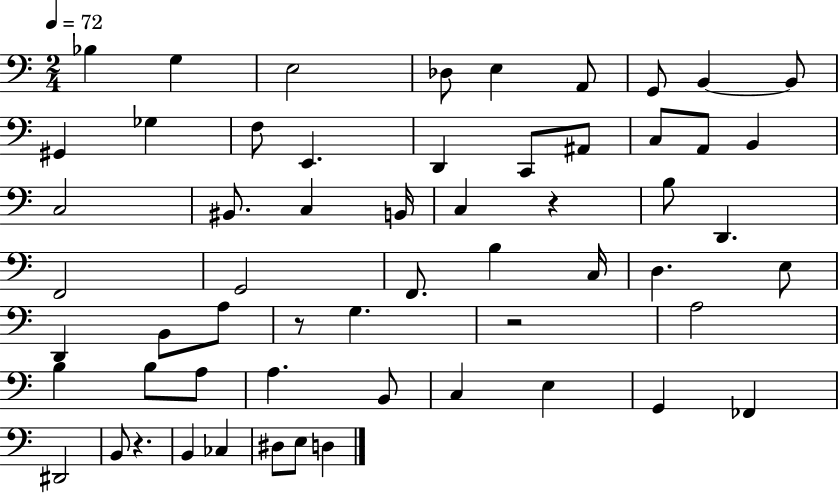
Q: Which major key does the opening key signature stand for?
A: C major